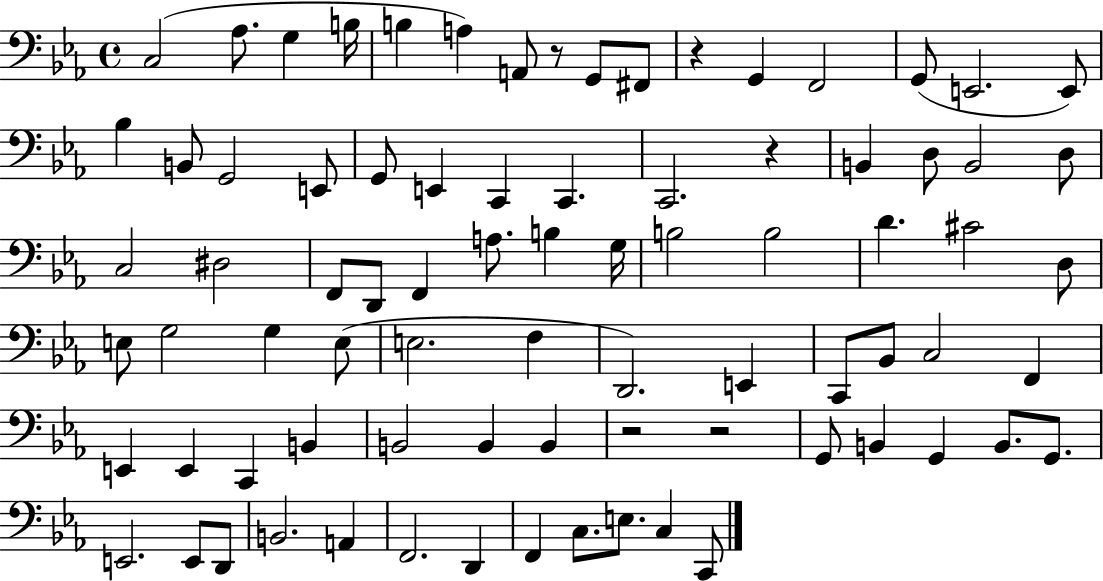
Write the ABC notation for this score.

X:1
T:
M:C
L:1/8
K:Eb clef=bass
(C,4 A,3/2 G,2 =B,/2 | =B,2 =A,2) =A,, z G,, ^F,, | z2 G,,2 F,,4 | (G,, =E,,6 =E,,) |
B,2 =B,, G,,4 =E,, | G,, =E,,2 C,,2 C,,3 | C,,6 z2 | =B,,2 D, =B,,4 D, |
C,4 ^D,4 | F,, D,, F,,2 =A,3/2 =B,2 G,/2 | =B,4 =B,4 | D3 ^C4 D, |
=E, G,4 G,2 (=E, | =E,6 F,2 | D,,6) =E,,2 | C,, B,, C,4 F,,2 |
=E,,2 =E,,2 C,,2 =B,,2 | =B,,4 =B,,2 =B,,2 | z4 z4 | G,, =B,,2 G,,2 =B,,3/2 G,,3/2 |
=E,,6 =E,, D,, | =B,,6 =A,,2 | F,,6 D,,2 | F,,2 C,3/2 =E,3/2 C,2 C,, |]